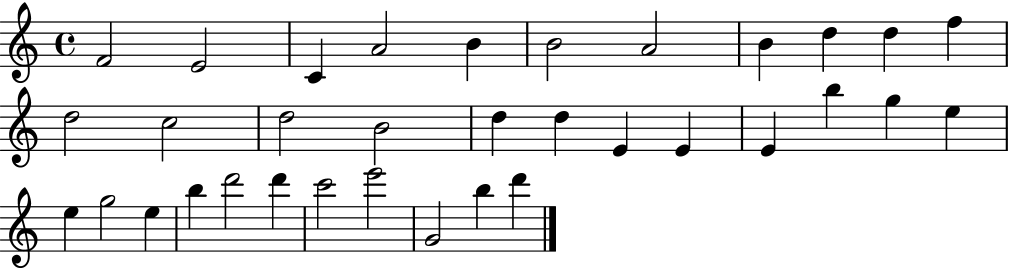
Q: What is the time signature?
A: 4/4